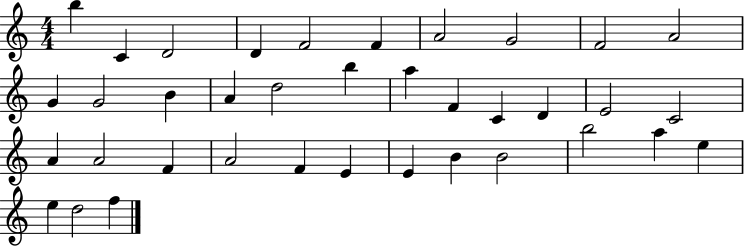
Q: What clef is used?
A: treble